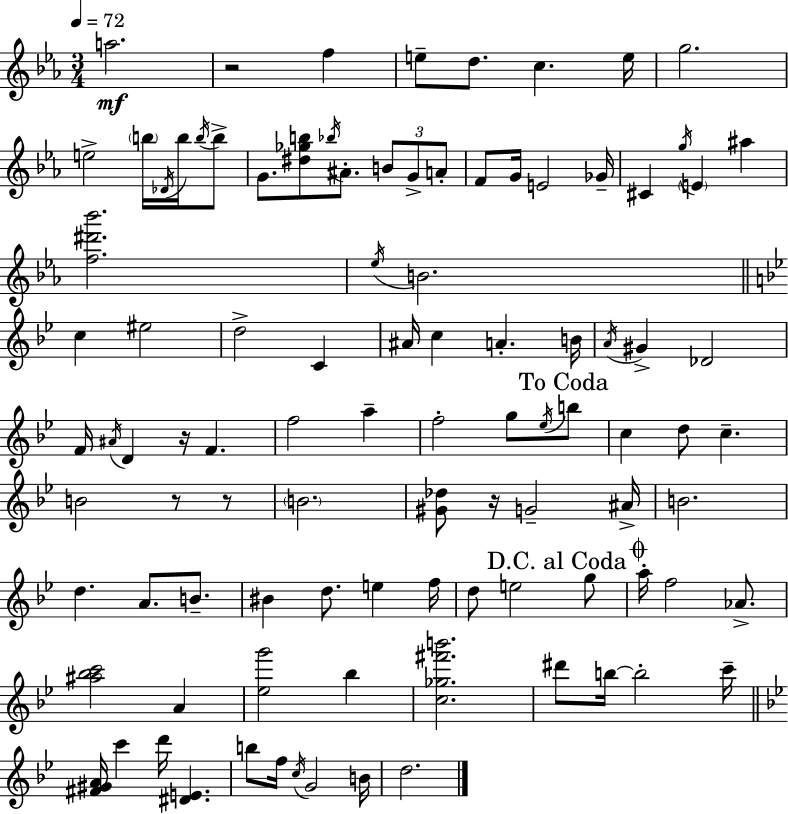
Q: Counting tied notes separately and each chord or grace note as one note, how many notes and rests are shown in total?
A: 98